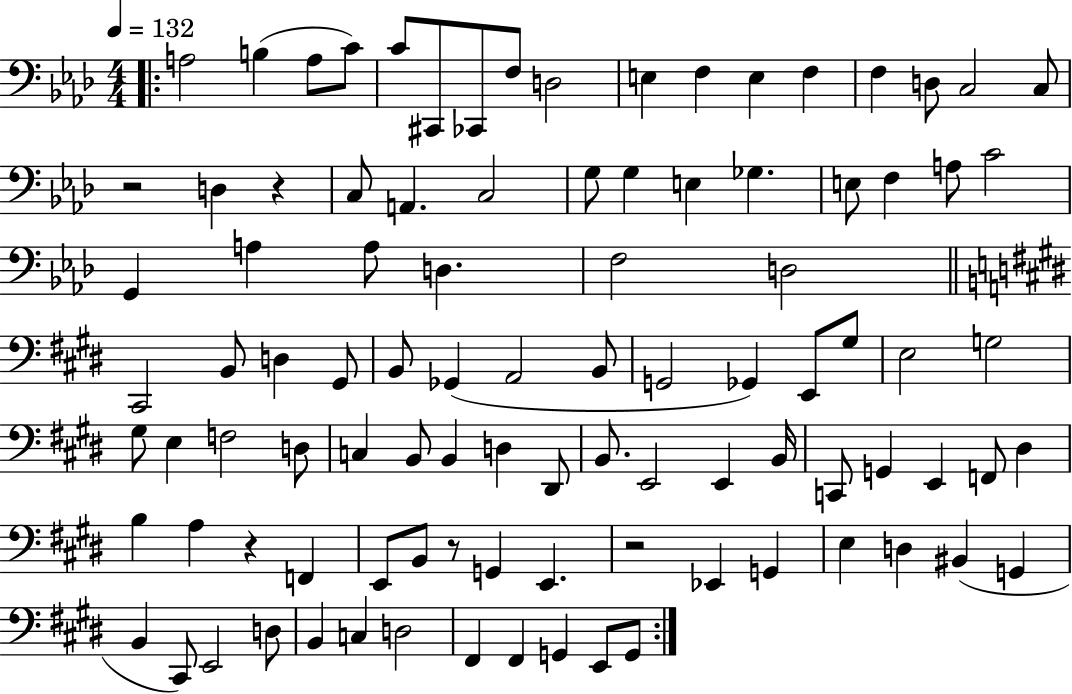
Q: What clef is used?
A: bass